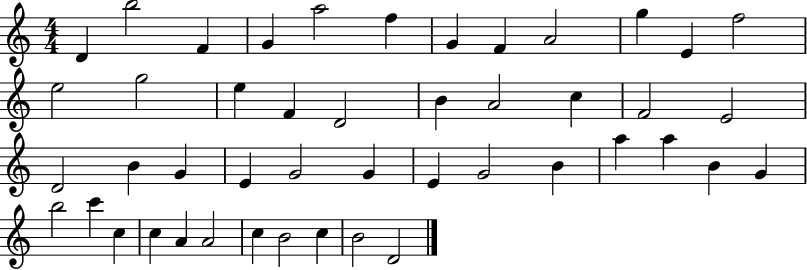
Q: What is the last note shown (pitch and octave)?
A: D4